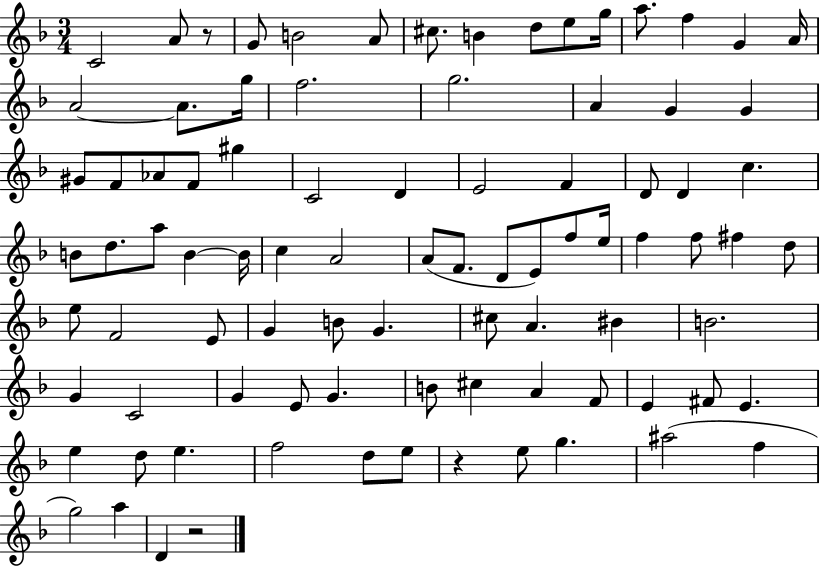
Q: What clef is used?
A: treble